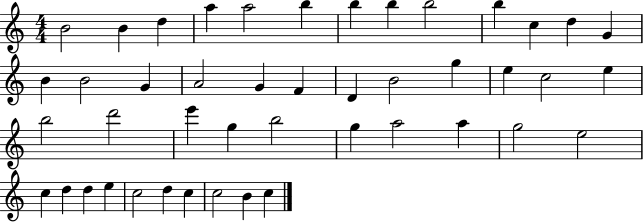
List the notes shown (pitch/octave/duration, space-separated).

B4/h B4/q D5/q A5/q A5/h B5/q B5/q B5/q B5/h B5/q C5/q D5/q G4/q B4/q B4/h G4/q A4/h G4/q F4/q D4/q B4/h G5/q E5/q C5/h E5/q B5/h D6/h E6/q G5/q B5/h G5/q A5/h A5/q G5/h E5/h C5/q D5/q D5/q E5/q C5/h D5/q C5/q C5/h B4/q C5/q